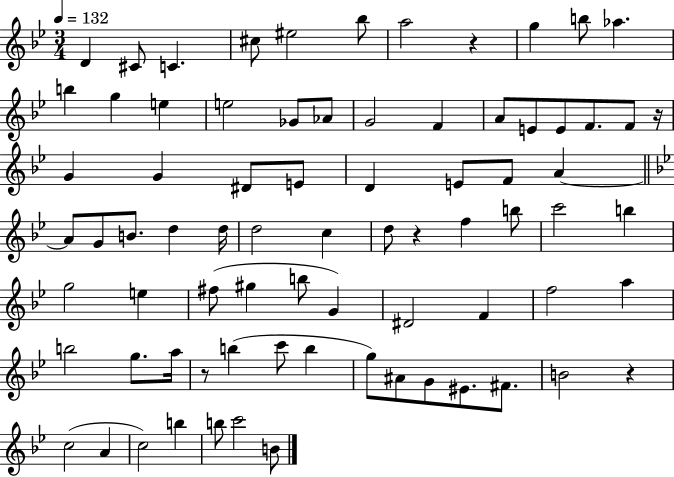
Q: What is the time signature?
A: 3/4